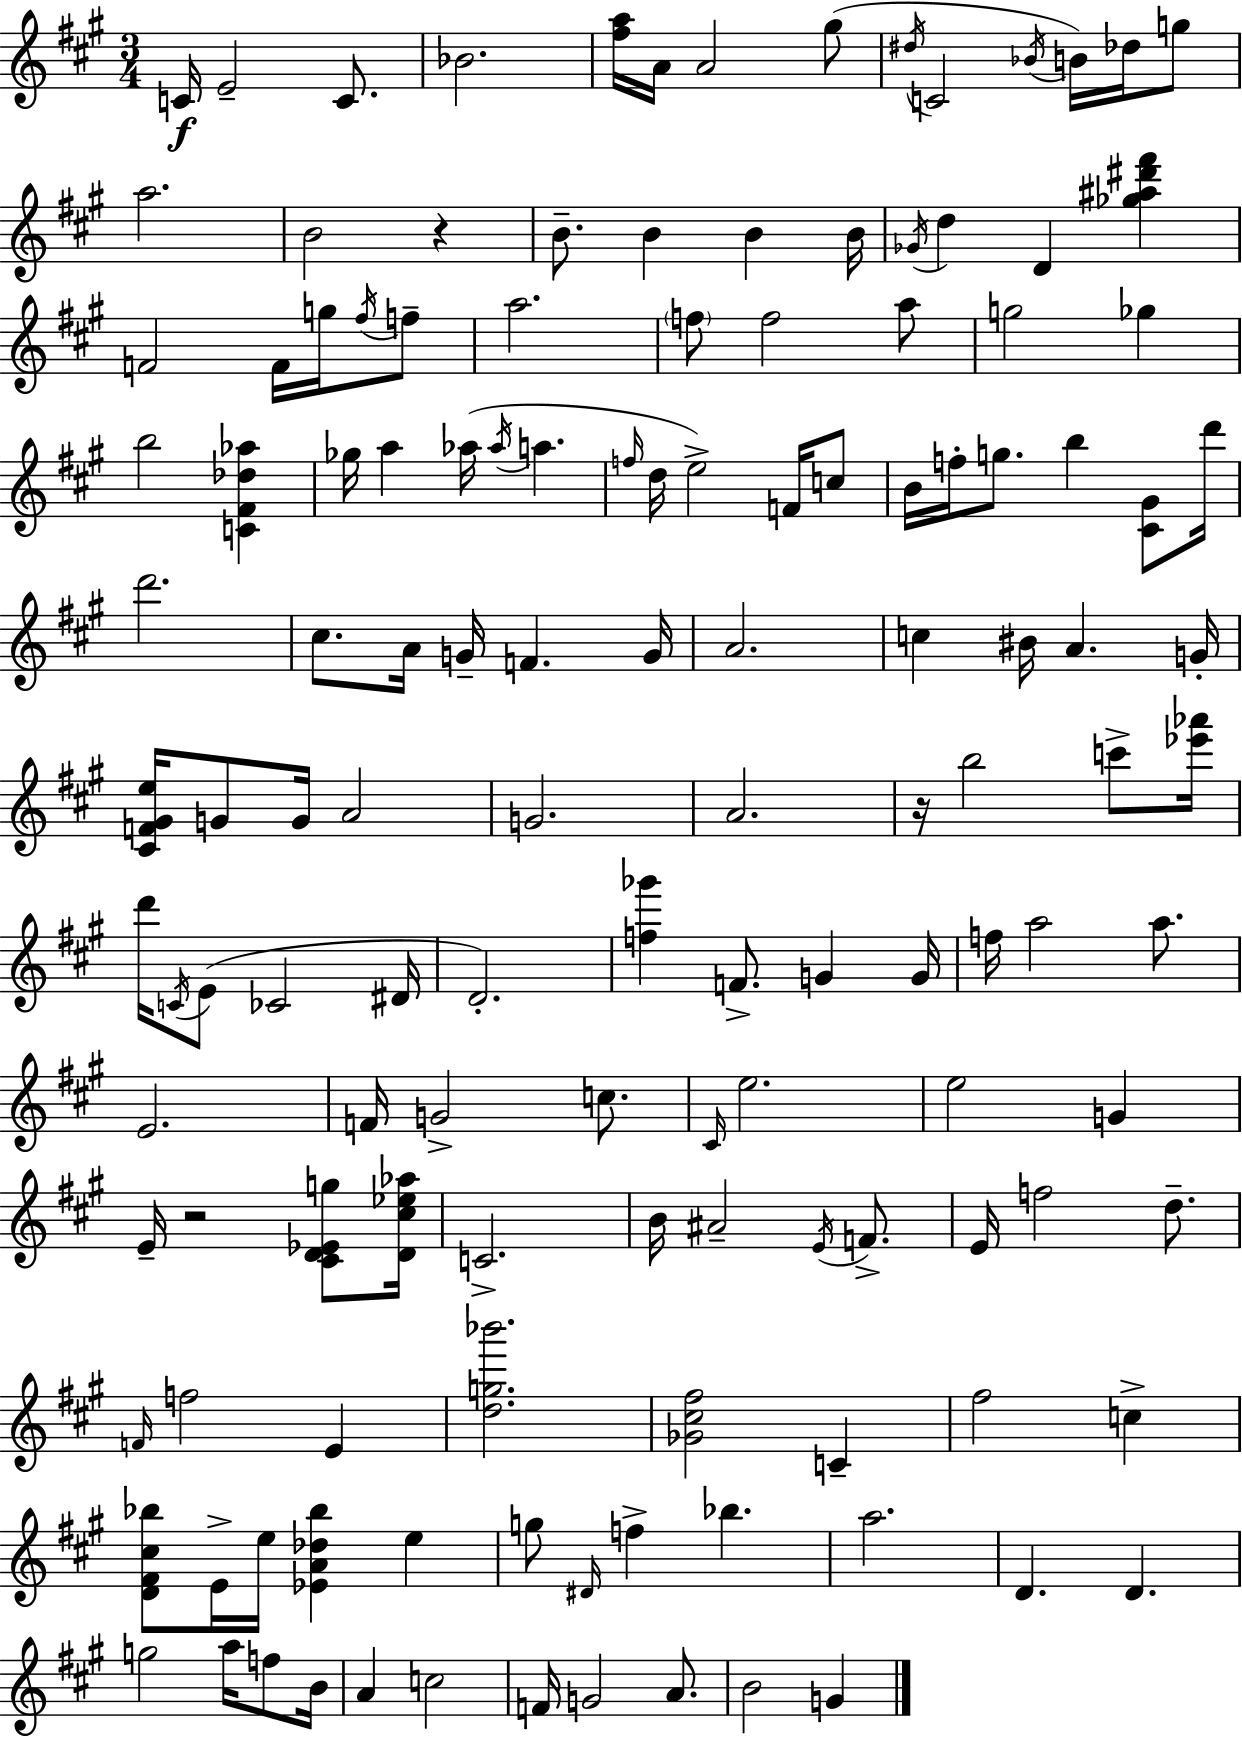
{
  \clef treble
  \numericTimeSignature
  \time 3/4
  \key a \major
  c'16\f e'2-- c'8. | bes'2. | <fis'' a''>16 a'16 a'2 gis''8( | \acciaccatura { dis''16 } c'2 \acciaccatura { bes'16 }) b'16 des''16 g''8 | \break a''2. | b'2 r4 | b'8.-- b'4 b'4 b'16 | \acciaccatura { ges'16 } d''4 d'4 <ges'' ais'' dis''' fis'''>4 | \break f'2 f'16 g''16 \acciaccatura { fis''16 } f''8-- | a''2. | \parenthesize f''8 f''2 a''8 | g''2 ges''4 | \break b''2 <c' fis' des'' aes''>4 | ges''16 a''4 aes''16( \acciaccatura { aes''16 } a''4. | \grace { f''16 } d''16 e''2->) f'16 c''8 | b'16 f''16-. g''8. b''4 <cis' gis'>8 d'''16 | \break d'''2. | cis''8. a'16 g'16-- f'4. g'16 | a'2. | c''4 bis'16 a'4. g'16-. | \break <cis' f' gis' e''>16 g'8 g'16 a'2 | g'2. | a'2. | r16 b''2 c'''8-> <ees''' aes'''>16 | \break d'''16 \acciaccatura { c'16 }( e'8 ces'2 dis'16 | d'2.-.) | <f'' ges'''>4 f'8.-> g'4 g'16 | f''16 a''2 a''8. | \break e'2. | f'16 g'2-> c''8. | \grace { cis'16 } e''2. | e''2 g'4 | \break e'16-- r2 <cis' d' ees' g''>8 <d' cis'' ees'' aes''>16 | c'2.-> | b'16 ais'2-- \acciaccatura { e'16 } f'8.-> | e'16 f''2 d''8.-- | \break \grace { f'16 } f''2 e'4 | <d'' g'' bes'''>2. | <ges' cis'' fis''>2 c'4-- | fis''2 c''4-> | \break <d' fis' cis'' bes''>8 e'16-> e''16 <ees' a' des'' bes''>4 e''4 | g''8 \grace { dis'16 } f''4-> bes''4. | a''2. | d'4. d'4. | \break g''2 a''16 f''8 b'16 | a'4 c''2 | f'16 g'2 a'8. | b'2 g'4 | \break \bar "|."
}